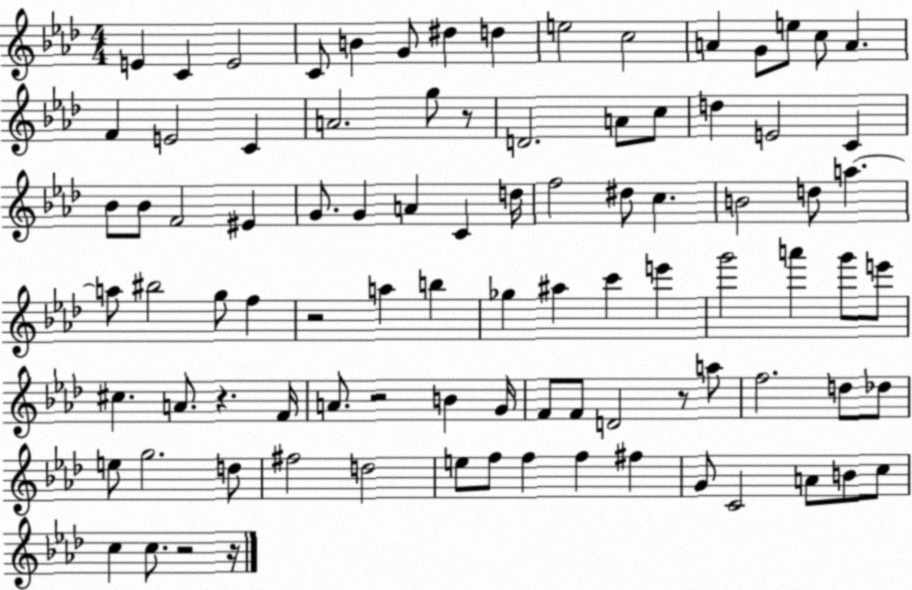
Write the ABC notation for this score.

X:1
T:
M:4/4
L:1/8
K:Ab
=E2 C2 =E4 | C =B2 G ^d2 =d2 | =e4 c4 | =A2 G =e c =A3 |
F2 =E4 C2 | =A6 g z | =D6 =A c | =d2 =E4 C2 |
B B F4 ^E2 | G3/2 G2 =A2 C2 =d/2 | f4 ^d c3 | =B4 =d =a3- |
=a ^b4 g f2 | z4 =a2 =b2 | _g2 ^a2 c'2 =e'2 | g'4 =a'2 g' =e' |
^c3 =A3/2 z3 F/2 | =A3/2 z4 =B2 G/2 | F F =D4 z =a | f6 =d _d |
=e g6 =d | ^f4 =d4 | =e f f2 f2 ^f2 | G C4 =A =B c |
c2 c3/2 z4 z/2 |]